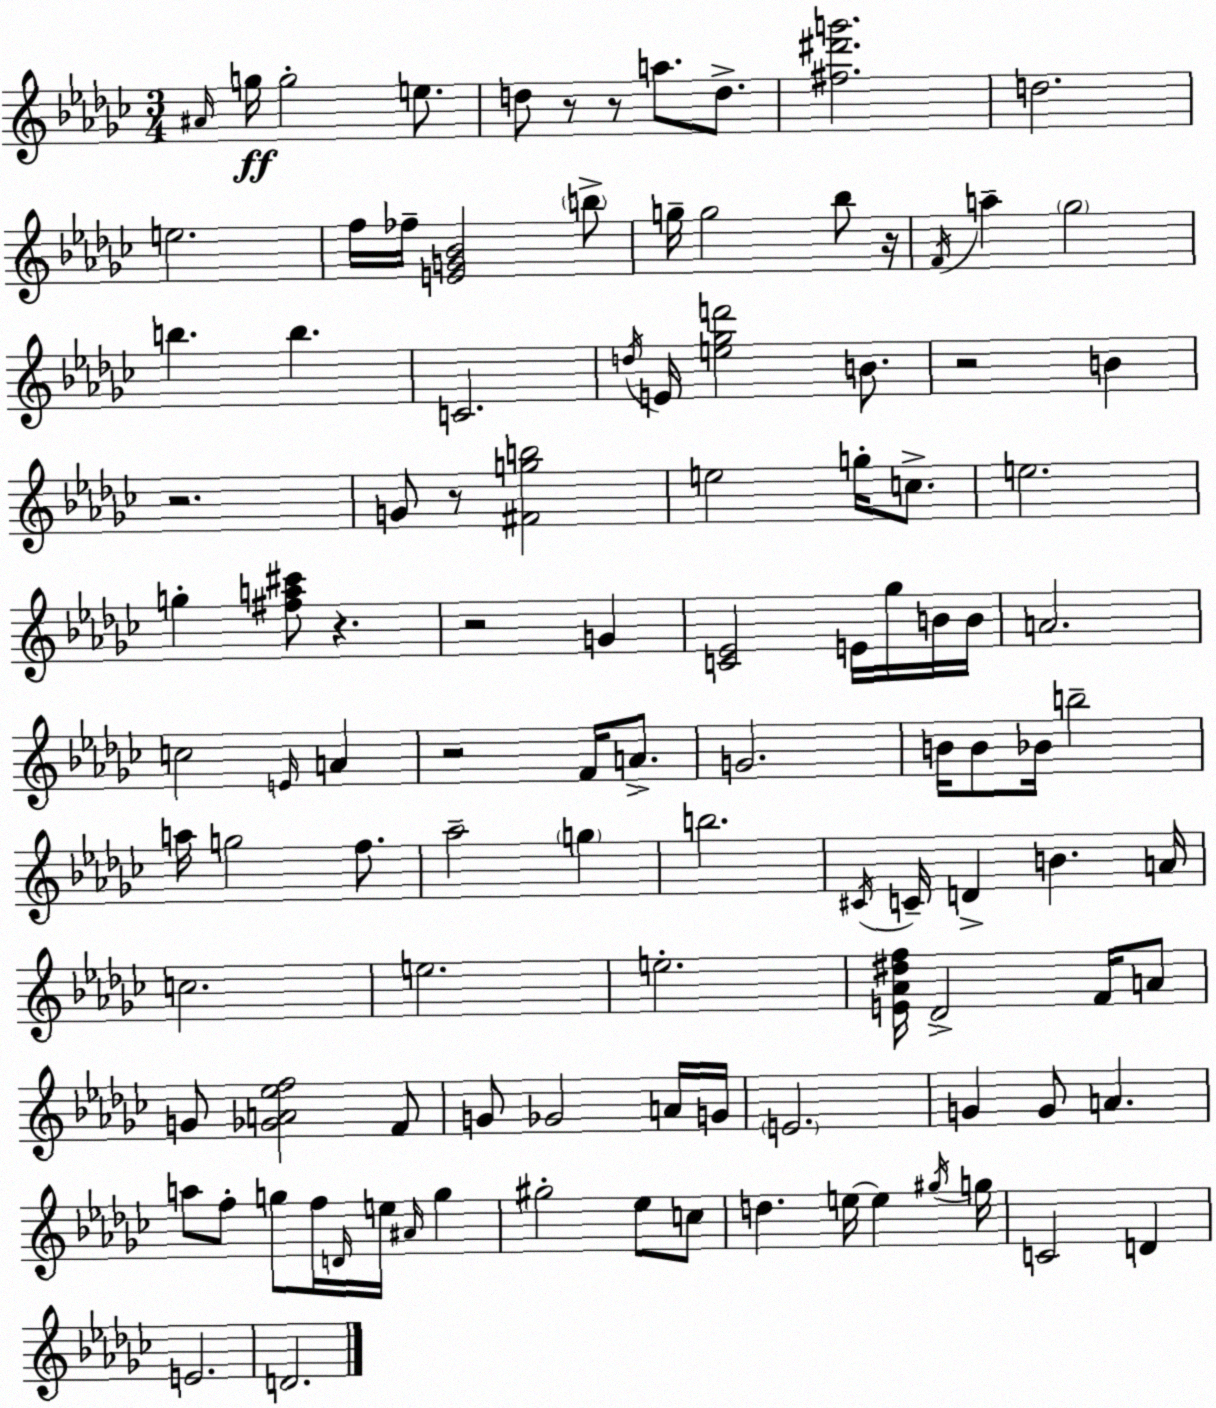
X:1
T:
M:3/4
L:1/8
K:Ebm
{^A/2} !ff!=g/2 .=g4 =e3/2 | =d z z =a3/2 !accent!=d3/2 | [^f^d'=g']6 | =d6 |
=e6 | f/2 !tenuto!_f/2 [=E=GB]4 !accent!=b | !tenuto!=g/2 =g4 b z/2 | {/F/2} !tenuto!=a2 g4 |
=b3 =b3 | =C6 | {/=d/2} =E/2 [=eg=d']4 =B3/2 | z4 =B2 |
z6 | =G z [^F=g=b]4 | =e4 .=g/2 !accent!=c3/2 | =e6 |
.=g2 [^f=a^c'] z3 | z4 =G2 | [=CE]4 =E/2 g/2 =B/2 =B/2 | =A6 |
=c4 {=E/2} =A2 | z4 F/2 !accent!=A3/2 | =G6 | =B/2 =B _B/2 !tenuto!=b4 |
=a/2 =g4 f3/2 | !tenuto!a4 =g2 | =b6 | {/^C/2} !tenuto!=C/2 !accent!=D2 =B3 =A/2 |
=c6 | =e6 | .=e6 | [=EA^df]/2 !accent!_D4 F/2 =A |
=G [_G=Aef]4 F | =G _G4 =A/2 =G/2 | =E6 | =G2 =G =A3 |
=a .f =g f/2 {=D/2} =e/2 {^A/2} =g2 | .^g4 e =c | =d3 =e/2- =e2 {/^g/2} =g/2 | =C4 =D2 |
=E6 | =D6 |]